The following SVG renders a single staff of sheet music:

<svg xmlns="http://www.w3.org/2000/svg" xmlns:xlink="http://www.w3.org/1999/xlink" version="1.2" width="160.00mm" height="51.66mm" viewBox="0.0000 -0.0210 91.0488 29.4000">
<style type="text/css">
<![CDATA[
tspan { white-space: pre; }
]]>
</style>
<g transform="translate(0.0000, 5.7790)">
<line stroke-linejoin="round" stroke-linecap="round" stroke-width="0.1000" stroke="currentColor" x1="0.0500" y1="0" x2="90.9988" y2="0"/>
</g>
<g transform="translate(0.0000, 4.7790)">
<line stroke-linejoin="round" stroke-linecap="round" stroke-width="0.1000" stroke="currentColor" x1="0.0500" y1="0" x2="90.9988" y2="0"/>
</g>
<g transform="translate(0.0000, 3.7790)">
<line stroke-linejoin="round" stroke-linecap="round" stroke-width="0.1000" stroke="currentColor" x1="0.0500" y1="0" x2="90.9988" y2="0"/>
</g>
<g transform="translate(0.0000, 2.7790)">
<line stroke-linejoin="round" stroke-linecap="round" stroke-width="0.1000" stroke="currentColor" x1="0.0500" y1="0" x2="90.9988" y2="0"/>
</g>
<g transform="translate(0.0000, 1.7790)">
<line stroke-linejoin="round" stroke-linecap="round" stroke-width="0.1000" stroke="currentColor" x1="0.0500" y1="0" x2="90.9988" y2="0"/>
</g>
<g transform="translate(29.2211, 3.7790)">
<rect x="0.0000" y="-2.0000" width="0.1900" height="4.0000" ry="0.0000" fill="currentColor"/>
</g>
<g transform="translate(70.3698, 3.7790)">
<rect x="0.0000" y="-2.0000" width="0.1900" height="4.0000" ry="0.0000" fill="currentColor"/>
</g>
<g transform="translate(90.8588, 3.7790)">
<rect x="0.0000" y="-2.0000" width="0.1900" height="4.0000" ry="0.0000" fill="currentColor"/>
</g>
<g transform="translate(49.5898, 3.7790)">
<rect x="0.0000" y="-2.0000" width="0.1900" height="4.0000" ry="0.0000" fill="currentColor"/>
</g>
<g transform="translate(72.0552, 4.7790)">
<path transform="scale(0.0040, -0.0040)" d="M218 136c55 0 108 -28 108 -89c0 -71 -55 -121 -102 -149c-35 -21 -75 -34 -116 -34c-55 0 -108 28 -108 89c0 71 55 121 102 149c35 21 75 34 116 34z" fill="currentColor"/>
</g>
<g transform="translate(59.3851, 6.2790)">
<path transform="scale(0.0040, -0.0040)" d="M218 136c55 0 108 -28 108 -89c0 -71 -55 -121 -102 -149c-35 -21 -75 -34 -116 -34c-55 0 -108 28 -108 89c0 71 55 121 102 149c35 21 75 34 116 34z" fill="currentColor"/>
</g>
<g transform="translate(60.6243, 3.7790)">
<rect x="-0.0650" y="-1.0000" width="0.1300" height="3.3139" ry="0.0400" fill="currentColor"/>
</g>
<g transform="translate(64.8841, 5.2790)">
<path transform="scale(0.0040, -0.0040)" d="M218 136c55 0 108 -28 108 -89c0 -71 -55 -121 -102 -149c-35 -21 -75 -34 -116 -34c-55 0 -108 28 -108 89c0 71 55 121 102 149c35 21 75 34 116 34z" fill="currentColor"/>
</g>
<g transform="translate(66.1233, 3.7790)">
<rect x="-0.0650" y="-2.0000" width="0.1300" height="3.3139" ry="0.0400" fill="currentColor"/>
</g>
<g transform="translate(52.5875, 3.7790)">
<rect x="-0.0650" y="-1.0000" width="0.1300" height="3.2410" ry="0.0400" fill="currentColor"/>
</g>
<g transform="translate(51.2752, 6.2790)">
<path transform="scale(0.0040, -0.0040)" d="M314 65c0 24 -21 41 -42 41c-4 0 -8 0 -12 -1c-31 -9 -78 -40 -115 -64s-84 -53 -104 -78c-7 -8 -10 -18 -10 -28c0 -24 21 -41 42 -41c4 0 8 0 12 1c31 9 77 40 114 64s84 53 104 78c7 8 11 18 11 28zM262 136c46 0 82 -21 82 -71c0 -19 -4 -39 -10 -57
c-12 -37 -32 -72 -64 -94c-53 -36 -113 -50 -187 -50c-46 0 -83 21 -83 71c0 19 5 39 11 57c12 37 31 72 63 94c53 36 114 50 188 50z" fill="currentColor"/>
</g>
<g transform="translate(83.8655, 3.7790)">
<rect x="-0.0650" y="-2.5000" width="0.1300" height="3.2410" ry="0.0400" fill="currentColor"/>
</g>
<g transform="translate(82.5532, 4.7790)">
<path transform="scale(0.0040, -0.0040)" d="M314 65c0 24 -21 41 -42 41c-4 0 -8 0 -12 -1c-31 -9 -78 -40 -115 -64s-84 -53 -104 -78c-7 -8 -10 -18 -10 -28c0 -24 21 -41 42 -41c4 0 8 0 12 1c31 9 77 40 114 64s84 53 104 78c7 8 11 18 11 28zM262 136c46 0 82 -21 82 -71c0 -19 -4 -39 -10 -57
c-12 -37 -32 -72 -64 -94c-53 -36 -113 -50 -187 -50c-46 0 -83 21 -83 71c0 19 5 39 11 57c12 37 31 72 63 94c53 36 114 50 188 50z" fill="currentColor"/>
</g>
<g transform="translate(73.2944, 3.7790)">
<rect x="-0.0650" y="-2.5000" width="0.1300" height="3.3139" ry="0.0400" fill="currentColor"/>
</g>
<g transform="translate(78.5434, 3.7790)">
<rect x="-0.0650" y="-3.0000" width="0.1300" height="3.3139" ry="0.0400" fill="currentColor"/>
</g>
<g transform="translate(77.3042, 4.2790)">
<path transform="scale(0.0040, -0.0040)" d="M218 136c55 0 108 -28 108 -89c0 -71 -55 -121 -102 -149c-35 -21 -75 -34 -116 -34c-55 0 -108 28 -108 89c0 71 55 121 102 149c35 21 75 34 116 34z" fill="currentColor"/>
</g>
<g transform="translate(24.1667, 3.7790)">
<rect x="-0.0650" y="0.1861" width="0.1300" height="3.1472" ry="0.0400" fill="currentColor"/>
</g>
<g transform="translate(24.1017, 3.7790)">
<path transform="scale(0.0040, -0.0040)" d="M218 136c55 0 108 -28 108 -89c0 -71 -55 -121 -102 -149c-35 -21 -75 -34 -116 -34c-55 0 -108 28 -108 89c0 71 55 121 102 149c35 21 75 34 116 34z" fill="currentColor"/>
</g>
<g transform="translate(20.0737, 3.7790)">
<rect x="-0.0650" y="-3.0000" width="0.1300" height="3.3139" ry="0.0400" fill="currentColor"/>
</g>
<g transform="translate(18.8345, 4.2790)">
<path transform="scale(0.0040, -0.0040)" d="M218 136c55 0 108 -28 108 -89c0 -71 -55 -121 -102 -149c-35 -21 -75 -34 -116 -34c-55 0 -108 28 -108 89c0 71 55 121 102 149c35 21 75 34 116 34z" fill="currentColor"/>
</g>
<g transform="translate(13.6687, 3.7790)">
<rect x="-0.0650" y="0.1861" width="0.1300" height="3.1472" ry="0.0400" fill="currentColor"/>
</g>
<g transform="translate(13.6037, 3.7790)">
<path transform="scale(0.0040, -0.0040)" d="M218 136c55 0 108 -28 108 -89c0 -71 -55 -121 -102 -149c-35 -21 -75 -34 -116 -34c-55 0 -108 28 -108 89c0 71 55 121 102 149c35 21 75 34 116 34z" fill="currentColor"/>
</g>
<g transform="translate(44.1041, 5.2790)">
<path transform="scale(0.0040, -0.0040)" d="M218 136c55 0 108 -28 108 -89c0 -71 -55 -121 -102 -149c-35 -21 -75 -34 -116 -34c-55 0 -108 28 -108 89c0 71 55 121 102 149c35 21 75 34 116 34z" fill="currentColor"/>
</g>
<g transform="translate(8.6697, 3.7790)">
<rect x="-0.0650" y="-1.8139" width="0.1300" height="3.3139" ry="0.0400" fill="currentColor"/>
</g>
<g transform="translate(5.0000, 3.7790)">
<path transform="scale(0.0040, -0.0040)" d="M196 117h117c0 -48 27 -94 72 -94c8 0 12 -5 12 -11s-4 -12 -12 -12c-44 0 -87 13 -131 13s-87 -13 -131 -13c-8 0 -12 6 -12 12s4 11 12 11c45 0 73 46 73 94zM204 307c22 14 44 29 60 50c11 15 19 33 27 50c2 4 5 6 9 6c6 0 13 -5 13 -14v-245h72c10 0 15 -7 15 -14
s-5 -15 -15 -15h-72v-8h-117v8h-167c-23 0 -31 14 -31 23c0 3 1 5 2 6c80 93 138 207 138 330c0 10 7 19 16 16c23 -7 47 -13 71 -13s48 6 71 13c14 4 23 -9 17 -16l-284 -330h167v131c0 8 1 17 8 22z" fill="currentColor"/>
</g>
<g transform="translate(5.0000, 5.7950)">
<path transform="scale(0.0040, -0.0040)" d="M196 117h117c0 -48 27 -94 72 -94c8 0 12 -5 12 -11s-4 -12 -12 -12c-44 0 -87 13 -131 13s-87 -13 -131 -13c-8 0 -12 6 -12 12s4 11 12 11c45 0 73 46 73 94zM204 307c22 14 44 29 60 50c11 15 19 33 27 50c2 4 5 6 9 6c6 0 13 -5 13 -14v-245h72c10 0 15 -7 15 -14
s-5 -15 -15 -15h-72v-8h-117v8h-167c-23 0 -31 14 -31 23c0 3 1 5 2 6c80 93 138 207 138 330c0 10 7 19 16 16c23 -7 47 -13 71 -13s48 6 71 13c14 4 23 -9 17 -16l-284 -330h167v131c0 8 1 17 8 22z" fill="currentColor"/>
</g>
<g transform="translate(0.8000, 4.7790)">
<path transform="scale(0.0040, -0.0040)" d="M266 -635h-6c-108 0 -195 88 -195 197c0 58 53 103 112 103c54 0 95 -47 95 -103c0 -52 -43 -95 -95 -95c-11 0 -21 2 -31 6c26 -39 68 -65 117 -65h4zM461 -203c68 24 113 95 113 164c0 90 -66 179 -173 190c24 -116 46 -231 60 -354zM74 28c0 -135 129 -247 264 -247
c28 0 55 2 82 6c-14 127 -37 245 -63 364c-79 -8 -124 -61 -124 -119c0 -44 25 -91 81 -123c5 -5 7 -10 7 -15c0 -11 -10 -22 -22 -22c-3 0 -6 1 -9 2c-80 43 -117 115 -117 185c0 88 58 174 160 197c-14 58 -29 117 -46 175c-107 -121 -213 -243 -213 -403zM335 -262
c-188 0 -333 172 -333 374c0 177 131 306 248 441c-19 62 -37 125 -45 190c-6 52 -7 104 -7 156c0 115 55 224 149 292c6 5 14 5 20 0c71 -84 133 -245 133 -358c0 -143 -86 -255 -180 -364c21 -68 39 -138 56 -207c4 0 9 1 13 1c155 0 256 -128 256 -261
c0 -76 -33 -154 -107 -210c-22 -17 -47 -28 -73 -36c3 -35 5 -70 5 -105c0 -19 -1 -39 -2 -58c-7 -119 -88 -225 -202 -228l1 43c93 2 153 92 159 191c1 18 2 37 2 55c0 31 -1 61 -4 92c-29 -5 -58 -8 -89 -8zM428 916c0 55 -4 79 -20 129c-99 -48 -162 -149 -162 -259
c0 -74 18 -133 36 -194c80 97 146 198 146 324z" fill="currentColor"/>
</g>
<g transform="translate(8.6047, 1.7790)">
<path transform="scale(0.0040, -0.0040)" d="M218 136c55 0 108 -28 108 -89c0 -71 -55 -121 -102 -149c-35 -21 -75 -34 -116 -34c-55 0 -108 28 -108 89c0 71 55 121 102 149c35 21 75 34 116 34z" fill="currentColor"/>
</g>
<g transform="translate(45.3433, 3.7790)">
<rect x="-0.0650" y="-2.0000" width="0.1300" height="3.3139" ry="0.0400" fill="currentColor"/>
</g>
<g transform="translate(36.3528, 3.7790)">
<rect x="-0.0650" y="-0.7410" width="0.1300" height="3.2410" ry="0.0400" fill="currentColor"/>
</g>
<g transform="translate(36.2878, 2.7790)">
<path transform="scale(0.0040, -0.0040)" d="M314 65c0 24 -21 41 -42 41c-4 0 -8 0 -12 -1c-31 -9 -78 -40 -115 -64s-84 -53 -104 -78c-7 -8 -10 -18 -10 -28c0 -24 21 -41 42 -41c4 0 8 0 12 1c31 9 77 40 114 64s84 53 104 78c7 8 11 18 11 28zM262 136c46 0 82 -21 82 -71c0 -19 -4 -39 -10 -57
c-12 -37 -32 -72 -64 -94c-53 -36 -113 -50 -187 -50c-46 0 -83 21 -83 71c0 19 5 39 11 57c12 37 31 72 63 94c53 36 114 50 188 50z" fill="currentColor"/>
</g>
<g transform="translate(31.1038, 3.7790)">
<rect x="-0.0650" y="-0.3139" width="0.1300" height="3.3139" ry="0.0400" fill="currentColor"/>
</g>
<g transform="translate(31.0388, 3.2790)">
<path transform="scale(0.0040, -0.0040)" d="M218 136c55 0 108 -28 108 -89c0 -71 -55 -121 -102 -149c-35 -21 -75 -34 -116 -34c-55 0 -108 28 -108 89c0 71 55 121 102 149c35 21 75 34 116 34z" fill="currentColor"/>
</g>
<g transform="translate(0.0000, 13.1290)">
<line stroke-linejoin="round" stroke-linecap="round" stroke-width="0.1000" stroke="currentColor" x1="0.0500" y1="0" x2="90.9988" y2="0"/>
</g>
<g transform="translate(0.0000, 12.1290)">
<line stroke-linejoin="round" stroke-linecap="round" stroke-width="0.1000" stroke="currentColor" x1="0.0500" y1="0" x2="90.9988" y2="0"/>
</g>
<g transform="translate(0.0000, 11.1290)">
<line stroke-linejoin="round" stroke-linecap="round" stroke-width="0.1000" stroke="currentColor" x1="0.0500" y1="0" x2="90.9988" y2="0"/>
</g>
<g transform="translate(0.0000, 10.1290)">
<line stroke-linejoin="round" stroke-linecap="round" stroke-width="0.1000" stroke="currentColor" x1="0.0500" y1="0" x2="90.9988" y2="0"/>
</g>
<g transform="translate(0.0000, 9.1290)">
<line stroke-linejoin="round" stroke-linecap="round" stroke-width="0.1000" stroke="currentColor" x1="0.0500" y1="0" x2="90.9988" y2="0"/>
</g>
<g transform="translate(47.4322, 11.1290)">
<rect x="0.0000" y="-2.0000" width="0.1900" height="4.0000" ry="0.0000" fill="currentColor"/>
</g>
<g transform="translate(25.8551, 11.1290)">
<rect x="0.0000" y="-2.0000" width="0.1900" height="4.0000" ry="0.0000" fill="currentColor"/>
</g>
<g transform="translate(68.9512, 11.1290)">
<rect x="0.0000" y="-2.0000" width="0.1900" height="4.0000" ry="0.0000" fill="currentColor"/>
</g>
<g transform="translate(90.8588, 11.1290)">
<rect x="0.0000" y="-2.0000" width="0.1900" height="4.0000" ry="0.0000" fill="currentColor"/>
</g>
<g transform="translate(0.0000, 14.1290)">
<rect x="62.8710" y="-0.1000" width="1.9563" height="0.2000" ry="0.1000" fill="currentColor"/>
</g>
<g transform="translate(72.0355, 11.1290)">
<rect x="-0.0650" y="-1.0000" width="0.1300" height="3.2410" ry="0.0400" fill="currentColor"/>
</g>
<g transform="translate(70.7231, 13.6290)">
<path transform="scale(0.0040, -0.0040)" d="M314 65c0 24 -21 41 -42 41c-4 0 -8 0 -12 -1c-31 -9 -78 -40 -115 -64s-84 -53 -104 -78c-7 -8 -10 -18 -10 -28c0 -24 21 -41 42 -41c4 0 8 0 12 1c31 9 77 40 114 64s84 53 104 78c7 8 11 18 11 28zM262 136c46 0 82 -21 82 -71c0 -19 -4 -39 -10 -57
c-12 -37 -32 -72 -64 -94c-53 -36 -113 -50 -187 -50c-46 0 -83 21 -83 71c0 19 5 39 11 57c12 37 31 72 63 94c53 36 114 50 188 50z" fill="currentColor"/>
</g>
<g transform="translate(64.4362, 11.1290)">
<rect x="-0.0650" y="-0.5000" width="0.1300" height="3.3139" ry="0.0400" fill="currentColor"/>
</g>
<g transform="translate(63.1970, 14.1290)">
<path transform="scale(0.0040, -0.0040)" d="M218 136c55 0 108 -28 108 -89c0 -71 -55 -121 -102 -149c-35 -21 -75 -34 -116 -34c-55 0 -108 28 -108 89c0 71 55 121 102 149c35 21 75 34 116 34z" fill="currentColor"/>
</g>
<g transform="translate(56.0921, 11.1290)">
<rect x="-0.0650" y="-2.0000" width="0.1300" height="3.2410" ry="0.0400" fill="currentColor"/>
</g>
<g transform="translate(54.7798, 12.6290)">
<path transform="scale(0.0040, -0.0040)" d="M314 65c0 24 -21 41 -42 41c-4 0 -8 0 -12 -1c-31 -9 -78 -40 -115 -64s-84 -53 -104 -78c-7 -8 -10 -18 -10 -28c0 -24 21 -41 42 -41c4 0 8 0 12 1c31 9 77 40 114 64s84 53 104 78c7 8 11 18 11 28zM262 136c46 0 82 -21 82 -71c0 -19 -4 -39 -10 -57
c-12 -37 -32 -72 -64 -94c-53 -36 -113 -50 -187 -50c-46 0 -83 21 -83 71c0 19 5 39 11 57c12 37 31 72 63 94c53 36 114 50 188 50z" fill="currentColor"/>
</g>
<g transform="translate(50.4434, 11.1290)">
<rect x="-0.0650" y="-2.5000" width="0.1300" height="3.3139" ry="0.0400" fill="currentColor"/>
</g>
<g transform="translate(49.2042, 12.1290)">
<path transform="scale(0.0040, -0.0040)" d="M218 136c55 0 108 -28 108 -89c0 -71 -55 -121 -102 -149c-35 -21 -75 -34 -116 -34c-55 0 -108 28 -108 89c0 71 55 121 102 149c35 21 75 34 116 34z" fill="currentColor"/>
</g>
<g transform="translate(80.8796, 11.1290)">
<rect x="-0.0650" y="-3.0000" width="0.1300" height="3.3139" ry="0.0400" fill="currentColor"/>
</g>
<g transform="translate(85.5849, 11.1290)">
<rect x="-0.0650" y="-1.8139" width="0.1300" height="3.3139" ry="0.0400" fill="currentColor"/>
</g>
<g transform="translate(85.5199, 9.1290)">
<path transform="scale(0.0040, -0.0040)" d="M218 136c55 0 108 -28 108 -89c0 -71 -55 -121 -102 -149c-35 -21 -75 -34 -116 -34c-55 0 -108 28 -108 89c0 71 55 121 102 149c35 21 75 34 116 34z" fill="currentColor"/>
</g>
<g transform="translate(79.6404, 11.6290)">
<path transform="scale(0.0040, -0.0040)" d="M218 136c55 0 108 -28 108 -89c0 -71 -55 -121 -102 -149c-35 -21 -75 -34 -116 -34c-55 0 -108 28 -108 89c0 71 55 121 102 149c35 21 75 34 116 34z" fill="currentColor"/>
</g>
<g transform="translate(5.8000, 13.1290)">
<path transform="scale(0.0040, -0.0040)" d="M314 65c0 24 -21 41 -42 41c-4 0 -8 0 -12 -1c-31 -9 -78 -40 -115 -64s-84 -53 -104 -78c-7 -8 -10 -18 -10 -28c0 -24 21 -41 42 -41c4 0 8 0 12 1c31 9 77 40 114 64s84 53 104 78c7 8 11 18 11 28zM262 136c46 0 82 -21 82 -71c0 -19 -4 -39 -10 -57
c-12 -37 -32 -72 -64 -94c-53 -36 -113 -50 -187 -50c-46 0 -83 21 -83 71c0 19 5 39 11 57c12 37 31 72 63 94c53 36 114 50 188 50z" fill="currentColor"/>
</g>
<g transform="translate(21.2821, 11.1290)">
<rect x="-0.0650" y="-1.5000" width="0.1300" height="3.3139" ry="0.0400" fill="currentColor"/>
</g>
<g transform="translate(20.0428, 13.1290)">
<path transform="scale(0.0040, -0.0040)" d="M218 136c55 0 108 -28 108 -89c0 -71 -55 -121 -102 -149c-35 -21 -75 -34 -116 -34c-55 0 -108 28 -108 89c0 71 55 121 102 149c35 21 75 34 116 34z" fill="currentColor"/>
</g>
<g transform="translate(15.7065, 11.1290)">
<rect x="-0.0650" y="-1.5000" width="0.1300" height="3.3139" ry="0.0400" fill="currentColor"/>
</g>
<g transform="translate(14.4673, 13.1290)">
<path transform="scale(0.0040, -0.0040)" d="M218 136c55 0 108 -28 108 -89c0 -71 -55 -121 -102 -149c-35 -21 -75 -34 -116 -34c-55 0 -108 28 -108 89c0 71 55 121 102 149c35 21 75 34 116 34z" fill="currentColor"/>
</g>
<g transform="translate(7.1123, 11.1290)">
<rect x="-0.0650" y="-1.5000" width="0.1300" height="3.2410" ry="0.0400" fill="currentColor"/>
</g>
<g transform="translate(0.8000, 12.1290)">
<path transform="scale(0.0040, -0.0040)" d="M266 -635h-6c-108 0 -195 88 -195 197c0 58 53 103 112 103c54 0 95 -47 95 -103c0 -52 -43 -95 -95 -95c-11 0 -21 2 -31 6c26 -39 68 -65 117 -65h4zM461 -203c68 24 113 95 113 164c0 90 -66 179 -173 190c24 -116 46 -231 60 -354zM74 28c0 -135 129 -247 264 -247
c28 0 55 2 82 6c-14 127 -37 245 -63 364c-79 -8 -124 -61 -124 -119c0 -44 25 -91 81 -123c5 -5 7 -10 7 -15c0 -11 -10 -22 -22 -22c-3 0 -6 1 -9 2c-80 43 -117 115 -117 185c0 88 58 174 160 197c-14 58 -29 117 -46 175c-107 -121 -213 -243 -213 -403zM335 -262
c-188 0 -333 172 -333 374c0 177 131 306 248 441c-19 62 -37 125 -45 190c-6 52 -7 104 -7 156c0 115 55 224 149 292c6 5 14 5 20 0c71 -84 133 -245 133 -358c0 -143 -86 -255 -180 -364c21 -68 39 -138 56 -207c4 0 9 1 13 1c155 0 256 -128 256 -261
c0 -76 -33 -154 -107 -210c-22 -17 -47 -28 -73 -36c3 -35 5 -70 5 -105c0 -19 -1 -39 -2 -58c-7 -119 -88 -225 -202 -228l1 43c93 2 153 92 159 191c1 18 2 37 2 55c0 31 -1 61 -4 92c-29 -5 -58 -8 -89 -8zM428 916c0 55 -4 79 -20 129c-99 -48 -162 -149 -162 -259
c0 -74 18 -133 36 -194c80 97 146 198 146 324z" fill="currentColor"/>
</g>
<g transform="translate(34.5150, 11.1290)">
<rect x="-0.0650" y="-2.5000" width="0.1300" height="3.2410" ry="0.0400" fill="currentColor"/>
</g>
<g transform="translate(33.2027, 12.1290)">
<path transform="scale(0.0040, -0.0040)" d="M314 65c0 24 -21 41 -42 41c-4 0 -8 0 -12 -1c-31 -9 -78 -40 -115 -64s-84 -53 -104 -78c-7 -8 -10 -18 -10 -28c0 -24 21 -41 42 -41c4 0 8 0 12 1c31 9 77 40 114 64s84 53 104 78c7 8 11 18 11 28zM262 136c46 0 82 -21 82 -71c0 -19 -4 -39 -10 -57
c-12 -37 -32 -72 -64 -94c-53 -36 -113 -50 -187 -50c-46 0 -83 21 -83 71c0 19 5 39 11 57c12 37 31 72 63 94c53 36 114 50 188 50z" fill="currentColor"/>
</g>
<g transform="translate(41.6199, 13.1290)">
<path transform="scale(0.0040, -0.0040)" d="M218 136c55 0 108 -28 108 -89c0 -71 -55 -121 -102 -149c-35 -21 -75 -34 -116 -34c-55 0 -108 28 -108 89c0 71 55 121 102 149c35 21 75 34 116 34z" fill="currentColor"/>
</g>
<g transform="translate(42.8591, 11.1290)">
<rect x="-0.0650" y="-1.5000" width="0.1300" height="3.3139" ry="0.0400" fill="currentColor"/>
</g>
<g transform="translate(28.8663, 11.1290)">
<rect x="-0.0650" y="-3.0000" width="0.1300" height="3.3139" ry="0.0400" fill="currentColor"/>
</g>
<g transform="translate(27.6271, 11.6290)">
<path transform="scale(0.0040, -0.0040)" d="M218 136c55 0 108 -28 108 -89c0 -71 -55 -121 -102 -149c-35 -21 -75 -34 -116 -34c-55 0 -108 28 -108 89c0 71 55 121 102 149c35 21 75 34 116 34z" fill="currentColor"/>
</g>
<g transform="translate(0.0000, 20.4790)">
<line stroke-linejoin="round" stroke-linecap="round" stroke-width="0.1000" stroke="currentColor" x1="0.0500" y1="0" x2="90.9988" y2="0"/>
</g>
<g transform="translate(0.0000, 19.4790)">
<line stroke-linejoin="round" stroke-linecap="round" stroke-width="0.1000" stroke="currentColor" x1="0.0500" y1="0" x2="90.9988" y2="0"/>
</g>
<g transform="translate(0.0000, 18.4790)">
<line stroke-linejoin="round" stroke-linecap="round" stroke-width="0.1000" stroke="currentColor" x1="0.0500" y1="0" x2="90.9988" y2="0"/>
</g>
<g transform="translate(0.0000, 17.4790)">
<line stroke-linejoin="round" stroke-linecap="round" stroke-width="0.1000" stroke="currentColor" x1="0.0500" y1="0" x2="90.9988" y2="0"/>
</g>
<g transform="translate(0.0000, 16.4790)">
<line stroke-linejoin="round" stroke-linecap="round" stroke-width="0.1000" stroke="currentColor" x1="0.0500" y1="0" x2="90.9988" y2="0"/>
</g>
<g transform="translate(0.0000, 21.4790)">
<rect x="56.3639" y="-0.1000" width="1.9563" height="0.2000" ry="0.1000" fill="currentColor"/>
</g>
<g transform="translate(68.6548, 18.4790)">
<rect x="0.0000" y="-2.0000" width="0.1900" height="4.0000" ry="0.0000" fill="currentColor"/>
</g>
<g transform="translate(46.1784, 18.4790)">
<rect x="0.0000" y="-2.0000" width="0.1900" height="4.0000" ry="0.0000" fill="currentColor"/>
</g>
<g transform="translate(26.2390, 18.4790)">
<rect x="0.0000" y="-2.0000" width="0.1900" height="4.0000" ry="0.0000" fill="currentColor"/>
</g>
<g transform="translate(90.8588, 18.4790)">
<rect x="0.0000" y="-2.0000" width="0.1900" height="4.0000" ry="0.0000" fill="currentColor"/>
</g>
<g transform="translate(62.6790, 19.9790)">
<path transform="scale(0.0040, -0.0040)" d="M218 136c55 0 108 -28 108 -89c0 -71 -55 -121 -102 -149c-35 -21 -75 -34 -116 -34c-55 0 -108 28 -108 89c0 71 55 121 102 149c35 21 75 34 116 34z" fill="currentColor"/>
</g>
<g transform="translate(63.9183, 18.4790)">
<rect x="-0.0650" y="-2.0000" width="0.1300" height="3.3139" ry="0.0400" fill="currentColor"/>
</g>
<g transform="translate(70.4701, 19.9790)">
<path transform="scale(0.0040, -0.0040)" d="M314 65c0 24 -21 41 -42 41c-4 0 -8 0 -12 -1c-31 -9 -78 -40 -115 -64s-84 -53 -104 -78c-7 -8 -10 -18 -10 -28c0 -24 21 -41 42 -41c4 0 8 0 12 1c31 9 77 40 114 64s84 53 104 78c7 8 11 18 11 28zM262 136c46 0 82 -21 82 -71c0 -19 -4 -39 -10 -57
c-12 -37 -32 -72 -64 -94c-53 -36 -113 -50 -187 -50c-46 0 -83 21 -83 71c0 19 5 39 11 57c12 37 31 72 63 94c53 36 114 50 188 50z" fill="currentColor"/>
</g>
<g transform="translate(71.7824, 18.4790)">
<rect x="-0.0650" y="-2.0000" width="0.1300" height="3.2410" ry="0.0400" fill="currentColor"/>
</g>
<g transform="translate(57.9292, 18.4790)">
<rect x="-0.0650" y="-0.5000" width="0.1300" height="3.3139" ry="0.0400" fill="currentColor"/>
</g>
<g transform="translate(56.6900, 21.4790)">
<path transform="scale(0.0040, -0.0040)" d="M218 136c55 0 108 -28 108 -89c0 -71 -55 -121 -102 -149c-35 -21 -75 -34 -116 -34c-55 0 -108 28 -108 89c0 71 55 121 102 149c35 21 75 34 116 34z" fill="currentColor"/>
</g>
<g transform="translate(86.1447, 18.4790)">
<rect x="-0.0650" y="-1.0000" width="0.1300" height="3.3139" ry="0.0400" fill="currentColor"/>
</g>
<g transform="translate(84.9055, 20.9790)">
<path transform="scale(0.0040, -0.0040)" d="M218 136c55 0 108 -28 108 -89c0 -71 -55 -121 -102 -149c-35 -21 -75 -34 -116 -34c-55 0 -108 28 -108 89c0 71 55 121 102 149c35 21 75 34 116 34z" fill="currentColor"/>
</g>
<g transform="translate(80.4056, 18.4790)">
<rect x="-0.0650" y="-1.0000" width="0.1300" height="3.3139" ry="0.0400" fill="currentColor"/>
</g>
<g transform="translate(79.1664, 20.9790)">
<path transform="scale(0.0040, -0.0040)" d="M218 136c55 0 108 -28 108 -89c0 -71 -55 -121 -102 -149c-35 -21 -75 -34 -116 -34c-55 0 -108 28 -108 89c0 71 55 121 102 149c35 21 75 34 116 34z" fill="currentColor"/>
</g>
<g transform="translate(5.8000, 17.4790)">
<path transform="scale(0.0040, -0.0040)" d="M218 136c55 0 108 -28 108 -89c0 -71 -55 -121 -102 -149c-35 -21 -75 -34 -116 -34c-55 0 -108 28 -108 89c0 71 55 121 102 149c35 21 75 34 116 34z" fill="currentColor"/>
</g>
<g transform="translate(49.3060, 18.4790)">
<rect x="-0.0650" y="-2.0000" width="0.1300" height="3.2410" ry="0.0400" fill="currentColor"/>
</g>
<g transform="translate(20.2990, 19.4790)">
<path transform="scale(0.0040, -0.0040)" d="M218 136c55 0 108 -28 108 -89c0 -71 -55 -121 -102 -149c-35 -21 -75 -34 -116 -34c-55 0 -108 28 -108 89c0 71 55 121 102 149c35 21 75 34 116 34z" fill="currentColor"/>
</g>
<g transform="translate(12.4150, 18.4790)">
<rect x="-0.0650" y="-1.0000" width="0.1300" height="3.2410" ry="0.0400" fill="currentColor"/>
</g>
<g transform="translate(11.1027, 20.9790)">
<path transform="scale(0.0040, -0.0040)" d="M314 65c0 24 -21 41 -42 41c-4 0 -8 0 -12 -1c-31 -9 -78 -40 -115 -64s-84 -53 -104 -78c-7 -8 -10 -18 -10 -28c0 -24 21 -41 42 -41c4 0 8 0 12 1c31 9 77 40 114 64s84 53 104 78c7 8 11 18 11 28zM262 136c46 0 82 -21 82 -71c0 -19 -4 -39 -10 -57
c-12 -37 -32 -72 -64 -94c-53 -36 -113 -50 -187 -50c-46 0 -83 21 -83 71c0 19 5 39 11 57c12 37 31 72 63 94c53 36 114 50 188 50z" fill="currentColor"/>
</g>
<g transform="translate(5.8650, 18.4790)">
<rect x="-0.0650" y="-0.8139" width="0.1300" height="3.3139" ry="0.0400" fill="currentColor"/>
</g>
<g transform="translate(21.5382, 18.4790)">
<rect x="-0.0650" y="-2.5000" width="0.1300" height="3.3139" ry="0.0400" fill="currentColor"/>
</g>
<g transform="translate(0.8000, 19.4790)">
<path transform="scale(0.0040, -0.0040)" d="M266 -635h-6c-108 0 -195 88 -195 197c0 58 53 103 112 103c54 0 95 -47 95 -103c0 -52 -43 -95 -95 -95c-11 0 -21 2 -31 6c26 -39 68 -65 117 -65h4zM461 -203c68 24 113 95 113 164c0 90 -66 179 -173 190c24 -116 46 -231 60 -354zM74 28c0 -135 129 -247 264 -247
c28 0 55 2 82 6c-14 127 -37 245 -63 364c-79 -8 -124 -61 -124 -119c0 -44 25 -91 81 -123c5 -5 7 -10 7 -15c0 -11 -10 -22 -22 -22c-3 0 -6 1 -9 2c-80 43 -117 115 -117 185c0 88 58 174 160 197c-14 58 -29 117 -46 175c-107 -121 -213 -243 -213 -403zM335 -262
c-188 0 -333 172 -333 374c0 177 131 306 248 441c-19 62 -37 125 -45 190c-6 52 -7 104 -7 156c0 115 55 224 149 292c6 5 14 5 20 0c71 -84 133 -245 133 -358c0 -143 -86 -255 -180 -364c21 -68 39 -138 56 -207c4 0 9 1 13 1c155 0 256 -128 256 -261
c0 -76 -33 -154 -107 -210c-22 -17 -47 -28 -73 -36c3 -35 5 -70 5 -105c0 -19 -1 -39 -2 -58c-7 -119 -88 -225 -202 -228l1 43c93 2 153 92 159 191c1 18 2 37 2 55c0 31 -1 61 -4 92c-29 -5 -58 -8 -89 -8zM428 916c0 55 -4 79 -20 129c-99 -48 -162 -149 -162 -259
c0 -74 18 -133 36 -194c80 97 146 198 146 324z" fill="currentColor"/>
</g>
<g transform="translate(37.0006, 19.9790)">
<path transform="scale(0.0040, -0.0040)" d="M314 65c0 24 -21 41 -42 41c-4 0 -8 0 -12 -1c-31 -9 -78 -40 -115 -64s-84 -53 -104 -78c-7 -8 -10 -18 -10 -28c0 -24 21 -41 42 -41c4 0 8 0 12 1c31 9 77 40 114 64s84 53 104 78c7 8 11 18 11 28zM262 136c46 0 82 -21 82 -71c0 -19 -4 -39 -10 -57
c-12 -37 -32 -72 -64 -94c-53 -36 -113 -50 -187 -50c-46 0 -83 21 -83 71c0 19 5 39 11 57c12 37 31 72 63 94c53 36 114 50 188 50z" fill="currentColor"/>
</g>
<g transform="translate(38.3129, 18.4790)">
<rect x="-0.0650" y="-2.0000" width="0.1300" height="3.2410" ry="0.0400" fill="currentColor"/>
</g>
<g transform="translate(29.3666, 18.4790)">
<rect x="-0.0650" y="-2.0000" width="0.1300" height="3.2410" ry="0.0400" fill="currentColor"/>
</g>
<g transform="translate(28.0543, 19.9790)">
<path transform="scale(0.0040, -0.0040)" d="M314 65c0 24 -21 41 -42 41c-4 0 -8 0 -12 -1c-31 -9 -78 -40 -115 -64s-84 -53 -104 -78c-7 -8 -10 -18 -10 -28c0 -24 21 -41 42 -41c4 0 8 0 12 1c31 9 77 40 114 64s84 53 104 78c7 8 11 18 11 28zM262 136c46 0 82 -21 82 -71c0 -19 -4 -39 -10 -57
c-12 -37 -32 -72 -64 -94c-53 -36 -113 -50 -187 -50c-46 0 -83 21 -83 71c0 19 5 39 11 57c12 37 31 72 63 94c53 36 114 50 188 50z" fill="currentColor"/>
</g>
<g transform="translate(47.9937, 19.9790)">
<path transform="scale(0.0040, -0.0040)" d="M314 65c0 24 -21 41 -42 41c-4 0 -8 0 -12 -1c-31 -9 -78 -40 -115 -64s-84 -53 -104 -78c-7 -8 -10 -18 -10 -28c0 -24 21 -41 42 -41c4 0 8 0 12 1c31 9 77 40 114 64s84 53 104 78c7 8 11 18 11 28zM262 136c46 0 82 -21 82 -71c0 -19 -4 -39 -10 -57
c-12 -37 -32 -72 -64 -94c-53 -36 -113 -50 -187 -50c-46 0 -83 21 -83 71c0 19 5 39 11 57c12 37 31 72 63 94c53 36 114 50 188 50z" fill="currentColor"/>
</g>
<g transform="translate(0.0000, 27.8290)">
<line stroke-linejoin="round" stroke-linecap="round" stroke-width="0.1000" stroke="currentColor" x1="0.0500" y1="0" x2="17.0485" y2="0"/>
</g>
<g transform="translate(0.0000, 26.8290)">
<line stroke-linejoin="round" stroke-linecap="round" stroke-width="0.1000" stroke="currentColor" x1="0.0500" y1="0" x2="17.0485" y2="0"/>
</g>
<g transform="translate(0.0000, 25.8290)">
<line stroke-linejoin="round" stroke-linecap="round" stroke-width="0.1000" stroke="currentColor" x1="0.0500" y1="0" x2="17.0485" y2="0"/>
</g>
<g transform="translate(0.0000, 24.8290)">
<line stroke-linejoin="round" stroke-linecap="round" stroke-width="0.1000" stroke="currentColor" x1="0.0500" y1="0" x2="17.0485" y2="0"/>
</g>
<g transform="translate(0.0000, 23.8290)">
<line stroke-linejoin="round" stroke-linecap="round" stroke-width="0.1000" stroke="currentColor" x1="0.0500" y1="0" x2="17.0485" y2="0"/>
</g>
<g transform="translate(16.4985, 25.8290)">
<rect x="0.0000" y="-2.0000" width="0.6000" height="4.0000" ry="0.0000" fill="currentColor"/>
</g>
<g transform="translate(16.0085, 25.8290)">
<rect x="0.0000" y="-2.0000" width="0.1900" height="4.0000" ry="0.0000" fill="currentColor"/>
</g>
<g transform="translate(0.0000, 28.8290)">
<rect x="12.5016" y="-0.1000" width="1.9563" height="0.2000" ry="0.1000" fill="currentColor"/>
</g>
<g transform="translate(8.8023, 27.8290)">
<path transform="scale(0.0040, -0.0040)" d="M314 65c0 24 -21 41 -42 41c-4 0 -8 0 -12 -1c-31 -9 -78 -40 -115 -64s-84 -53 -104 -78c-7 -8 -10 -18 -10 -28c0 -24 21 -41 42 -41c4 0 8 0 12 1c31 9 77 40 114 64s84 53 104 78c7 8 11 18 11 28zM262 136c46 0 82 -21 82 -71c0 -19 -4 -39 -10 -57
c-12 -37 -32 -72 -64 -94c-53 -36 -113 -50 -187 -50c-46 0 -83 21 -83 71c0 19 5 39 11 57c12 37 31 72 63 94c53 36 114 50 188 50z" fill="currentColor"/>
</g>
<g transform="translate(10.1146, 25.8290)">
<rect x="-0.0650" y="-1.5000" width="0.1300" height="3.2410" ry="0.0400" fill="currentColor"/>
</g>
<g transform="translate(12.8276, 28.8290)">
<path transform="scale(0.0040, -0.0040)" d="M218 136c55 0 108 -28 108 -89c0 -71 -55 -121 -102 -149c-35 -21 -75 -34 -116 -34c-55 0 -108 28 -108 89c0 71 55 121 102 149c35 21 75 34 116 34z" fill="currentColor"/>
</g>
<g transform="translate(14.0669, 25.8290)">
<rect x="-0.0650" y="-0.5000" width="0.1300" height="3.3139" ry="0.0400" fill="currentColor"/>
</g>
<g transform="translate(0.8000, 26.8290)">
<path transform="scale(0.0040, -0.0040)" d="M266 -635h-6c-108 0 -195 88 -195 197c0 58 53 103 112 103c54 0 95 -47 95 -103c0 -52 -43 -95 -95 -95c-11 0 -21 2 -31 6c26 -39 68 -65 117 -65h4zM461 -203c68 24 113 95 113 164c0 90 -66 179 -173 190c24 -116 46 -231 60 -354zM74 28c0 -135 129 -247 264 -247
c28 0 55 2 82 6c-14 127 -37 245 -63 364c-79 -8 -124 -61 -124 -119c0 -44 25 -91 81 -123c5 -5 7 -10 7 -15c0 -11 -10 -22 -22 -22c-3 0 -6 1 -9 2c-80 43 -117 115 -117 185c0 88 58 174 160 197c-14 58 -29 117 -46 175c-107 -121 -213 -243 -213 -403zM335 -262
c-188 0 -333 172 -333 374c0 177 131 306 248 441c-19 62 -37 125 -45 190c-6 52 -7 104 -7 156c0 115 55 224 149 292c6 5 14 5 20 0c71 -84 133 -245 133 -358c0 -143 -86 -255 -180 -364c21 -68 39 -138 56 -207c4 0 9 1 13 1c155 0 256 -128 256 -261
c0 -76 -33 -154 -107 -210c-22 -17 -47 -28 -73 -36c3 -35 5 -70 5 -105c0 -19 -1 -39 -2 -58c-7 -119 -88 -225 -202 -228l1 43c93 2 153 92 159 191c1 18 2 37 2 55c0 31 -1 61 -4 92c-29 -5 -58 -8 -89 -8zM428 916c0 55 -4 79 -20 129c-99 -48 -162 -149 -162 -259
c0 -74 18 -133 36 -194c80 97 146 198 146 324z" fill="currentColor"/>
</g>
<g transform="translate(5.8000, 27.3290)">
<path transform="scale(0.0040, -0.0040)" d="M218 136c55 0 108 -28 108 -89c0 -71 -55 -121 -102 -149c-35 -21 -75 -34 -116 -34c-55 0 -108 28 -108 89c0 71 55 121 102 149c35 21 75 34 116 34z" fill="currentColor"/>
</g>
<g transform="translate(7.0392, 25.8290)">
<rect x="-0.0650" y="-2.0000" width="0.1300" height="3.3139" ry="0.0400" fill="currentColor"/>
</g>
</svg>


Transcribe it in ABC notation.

X:1
T:
M:4/4
L:1/8
K:C
f2 B2 A2 B2 | c2 d4 F2 | D4 D2 F2 | G2 A2 G4 |
E4 E2 E2 | A2 G4 E2 | G2 F4 C2 | D4 A2 f2 |
d2 D4 G2 | F4 F4 | F4 C2 F2 | F4 D2 D2 |
F2 E4 C2 |]